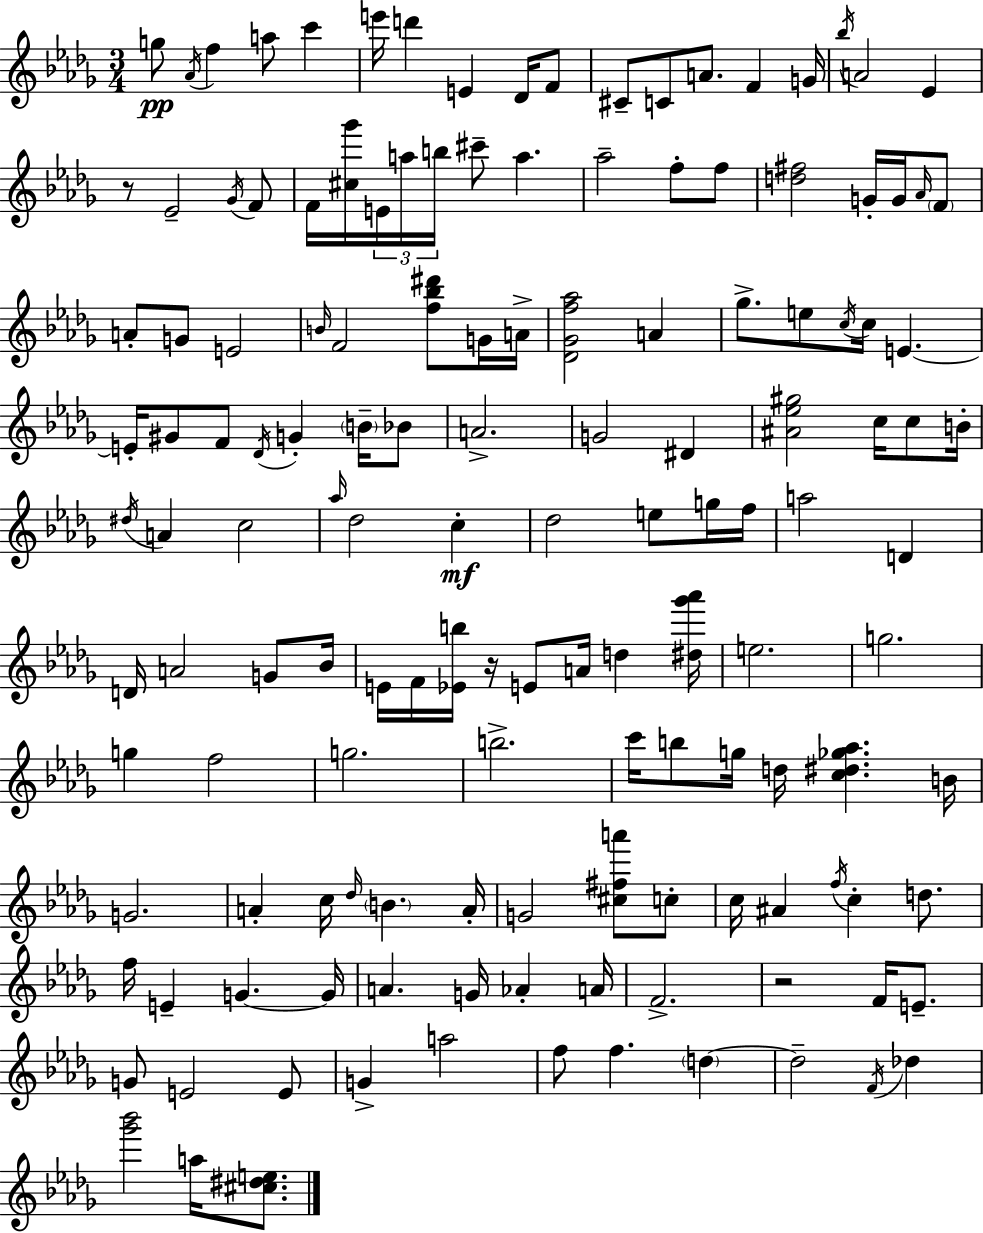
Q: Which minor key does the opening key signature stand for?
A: Bb minor